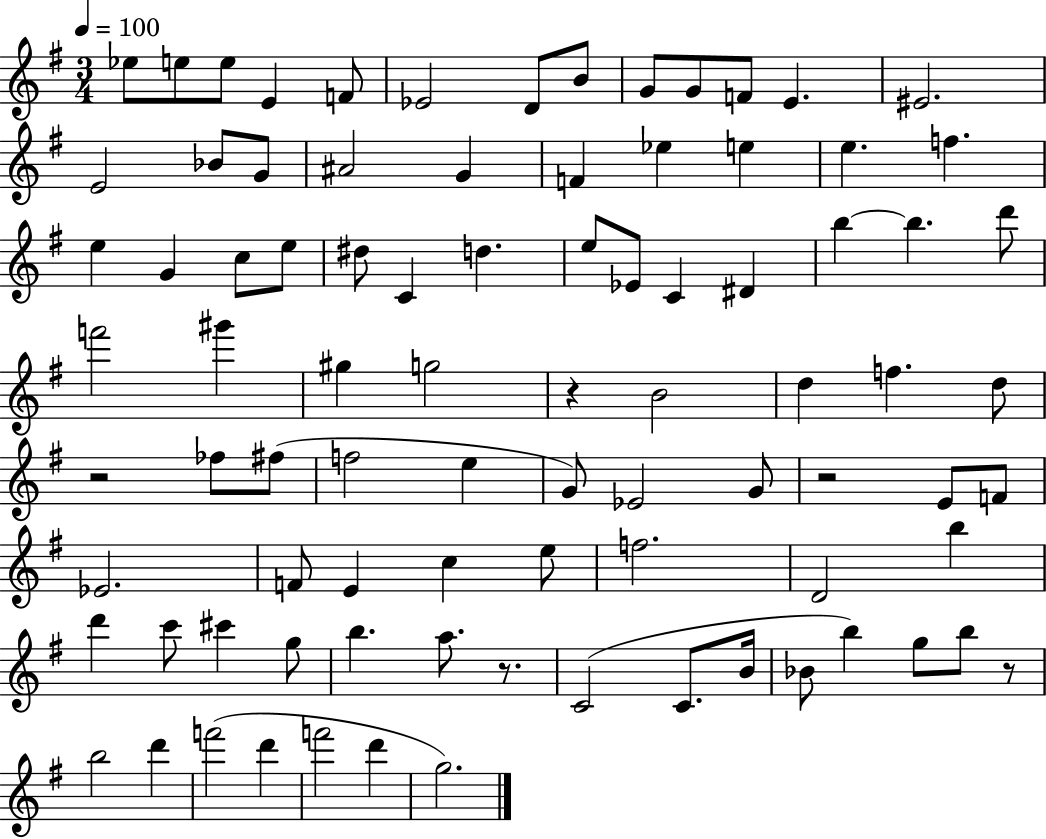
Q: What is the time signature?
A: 3/4